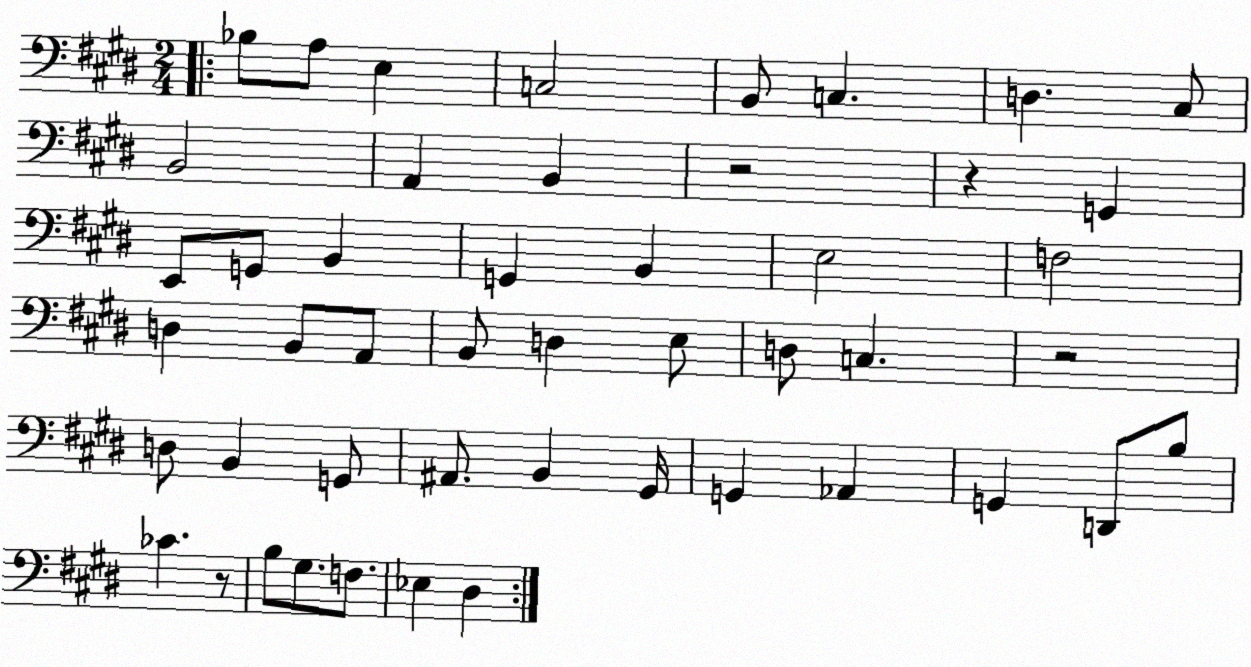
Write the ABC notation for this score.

X:1
T:
M:2/4
L:1/8
K:E clef=bass
|: _B, A, E,2 | =C,4 | B,, =C,3 | =D,3 C, |
B,,4 | A,,2 B,,2 | z4 | z2 =G,,2 |
E,, =G,, B,,2 | =G,,2 B,,2 | E,4 | =F,4 |
=D,2 B,, A,, | B,, =D,2 E, | =D, =C,3 | z4 |
=D, B,,2 =G,, | ^A,,3/2 B,,2 G,,/2 | =G,,2 _A,,2 | =G,,2 =D,, B, |
_C3 z | B, G,3/2 =F,3/2 | _E,2 D,2 :|